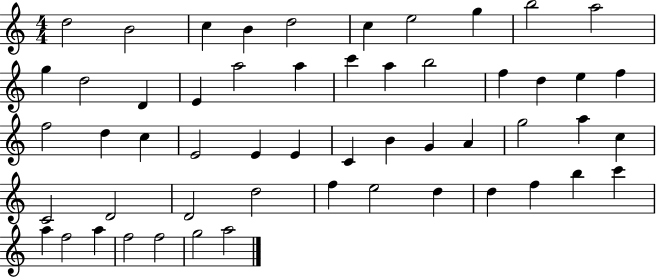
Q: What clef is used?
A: treble